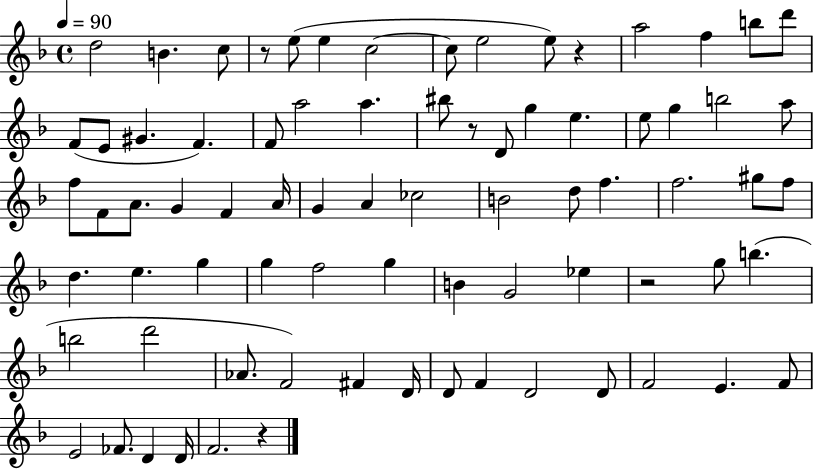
{
  \clef treble
  \time 4/4
  \defaultTimeSignature
  \key f \major
  \tempo 4 = 90
  d''2 b'4. c''8 | r8 e''8( e''4 c''2~ | c''8 e''2 e''8) r4 | a''2 f''4 b''8 d'''8 | \break f'8( e'8 gis'4. f'4.) | f'8 a''2 a''4. | bis''8 r8 d'8 g''4 e''4. | e''8 g''4 b''2 a''8 | \break f''8 f'8 a'8. g'4 f'4 a'16 | g'4 a'4 ces''2 | b'2 d''8 f''4. | f''2. gis''8 f''8 | \break d''4. e''4. g''4 | g''4 f''2 g''4 | b'4 g'2 ees''4 | r2 g''8 b''4.( | \break b''2 d'''2 | aes'8. f'2) fis'4 d'16 | d'8 f'4 d'2 d'8 | f'2 e'4. f'8 | \break e'2 fes'8. d'4 d'16 | f'2. r4 | \bar "|."
}